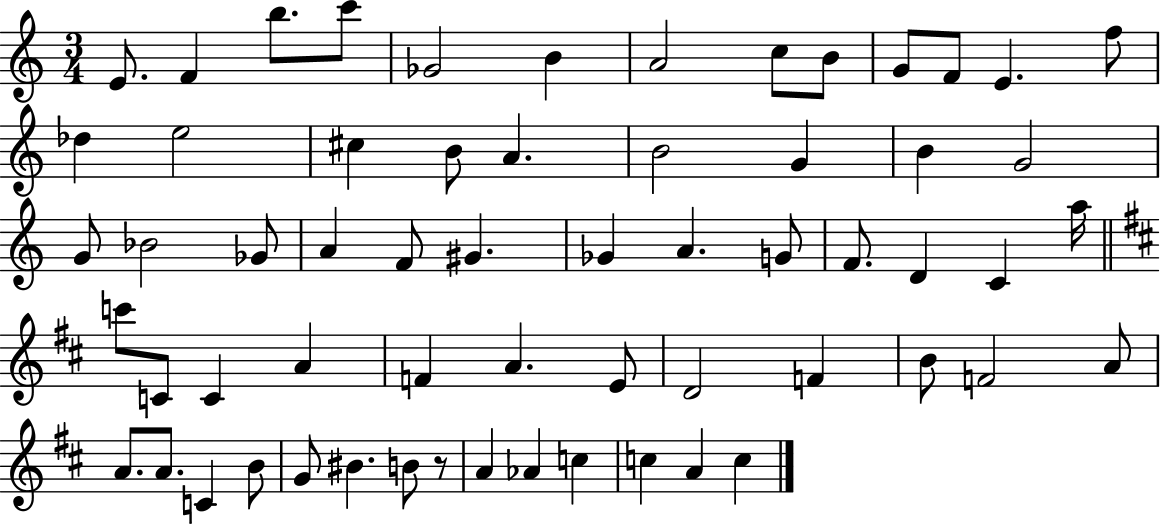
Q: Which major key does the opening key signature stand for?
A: C major